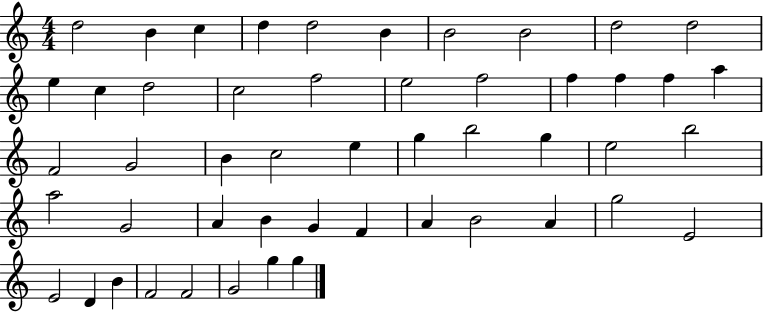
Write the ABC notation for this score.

X:1
T:
M:4/4
L:1/8
K:C
d4 B2 c2 | d2 d4 B2 | B4 B4 | d4 d4 |
e2 c2 d4 | c4 f4 | e4 f4 | f2 f2 f2 a2 |
F4 G4 | B2 c4 e2 | g2 b4 g2 | e4 b4 |
a4 G4 | A2 B2 G2 F2 | A2 B4 A2 | g4 E4 |
E4 D2 B2 | F4 F4 | G4 g2 g2 |]